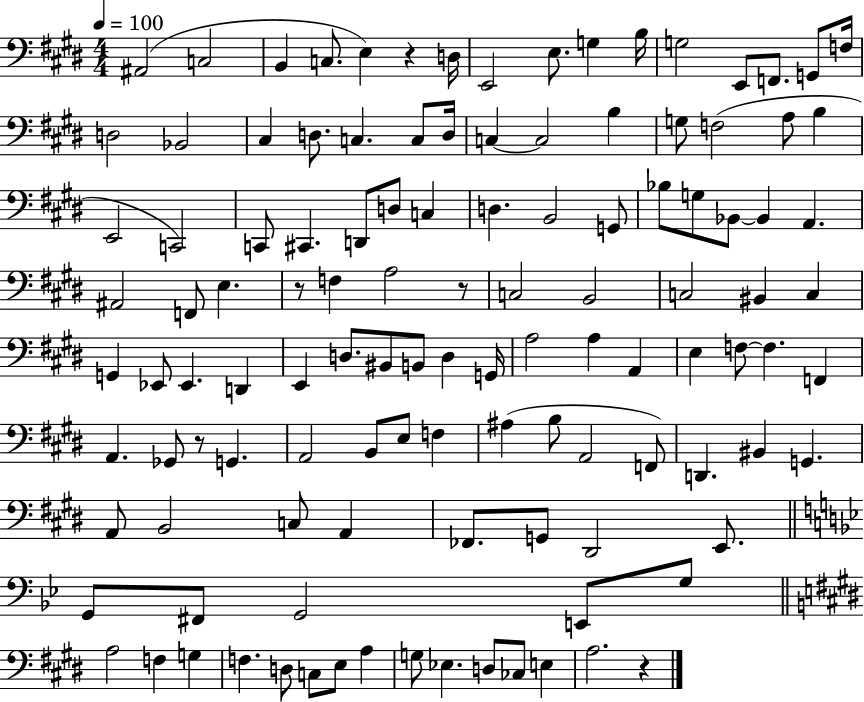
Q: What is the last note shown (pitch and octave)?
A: A3